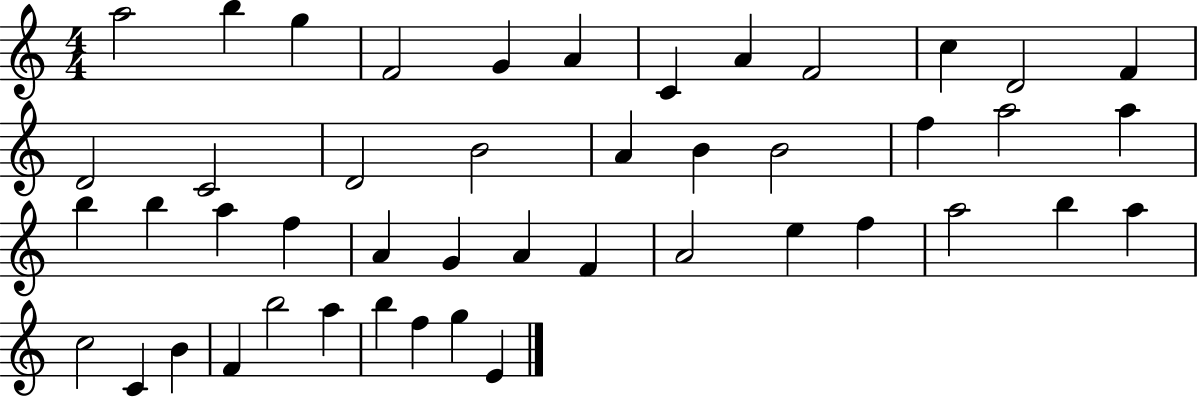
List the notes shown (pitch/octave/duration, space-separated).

A5/h B5/q G5/q F4/h G4/q A4/q C4/q A4/q F4/h C5/q D4/h F4/q D4/h C4/h D4/h B4/h A4/q B4/q B4/h F5/q A5/h A5/q B5/q B5/q A5/q F5/q A4/q G4/q A4/q F4/q A4/h E5/q F5/q A5/h B5/q A5/q C5/h C4/q B4/q F4/q B5/h A5/q B5/q F5/q G5/q E4/q